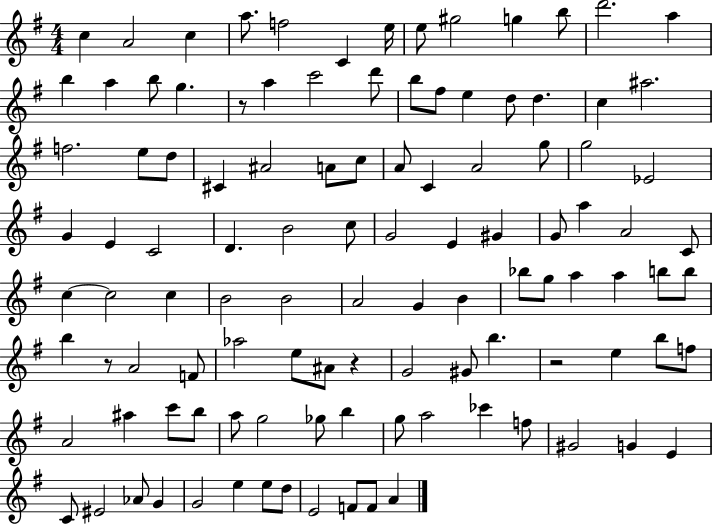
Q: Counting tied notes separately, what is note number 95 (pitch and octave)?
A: C4